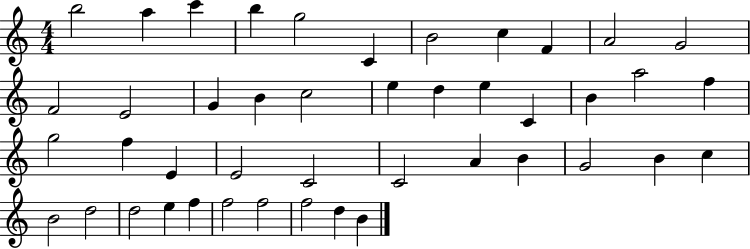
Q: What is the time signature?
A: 4/4